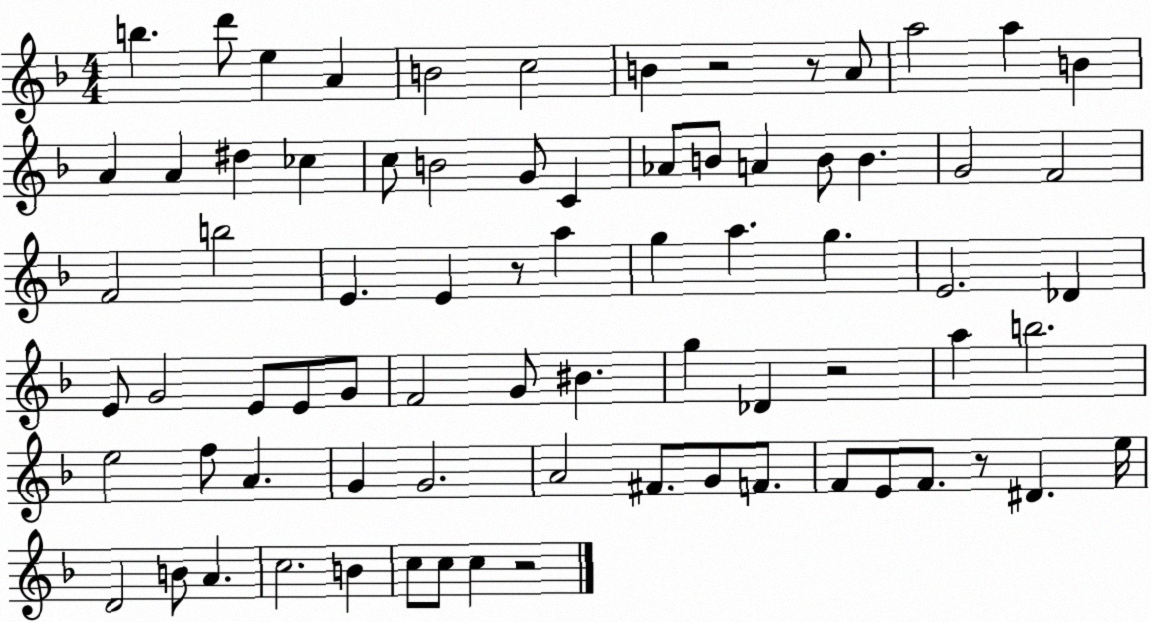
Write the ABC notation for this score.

X:1
T:
M:4/4
L:1/8
K:F
=b3 d' e2 A2 | =B4 c4 | =B2 z4 z A | a4 a2 =B2 |
A2 A2 ^d2 _c2 | c =B4 G C2 | _A =B =A2 =B =B3 | G4 F4 |
F4 =b4 | E3 E2 z a2 | g2 a3 g3 | E6 _D2 |
E G4 E E G | F4 G ^B3 | g2 _D2 z4 | a2 =b6 |
e4 f A3 | G2 G6 | A4 ^F3/2 G =F3/2 | F E F3/2 z ^D3 e/2 |
D4 =B A3 | c6 =B2 | c c c2 z4 |]